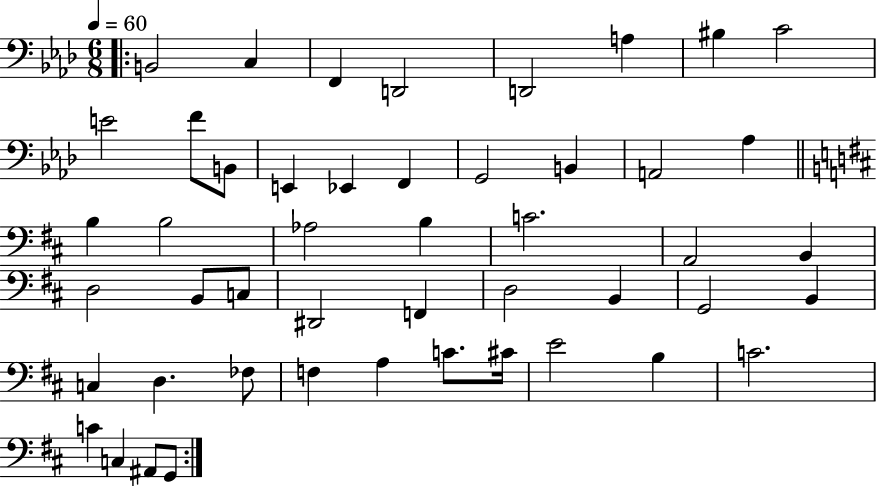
{
  \clef bass
  \numericTimeSignature
  \time 6/8
  \key aes \major
  \tempo 4 = 60
  \repeat volta 2 { \bar ".|:" b,2 c4 | f,4 d,2 | d,2 a4 | bis4 c'2 | \break e'2 f'8 b,8 | e,4 ees,4 f,4 | g,2 b,4 | a,2 aes4 | \break \bar "||" \break \key b \minor b4 b2 | aes2 b4 | c'2. | a,2 b,4 | \break d2 b,8 c8 | dis,2 f,4 | d2 b,4 | g,2 b,4 | \break c4 d4. fes8 | f4 a4 c'8. cis'16 | e'2 b4 | c'2. | \break c'4 c4 ais,8 g,8 | }
}